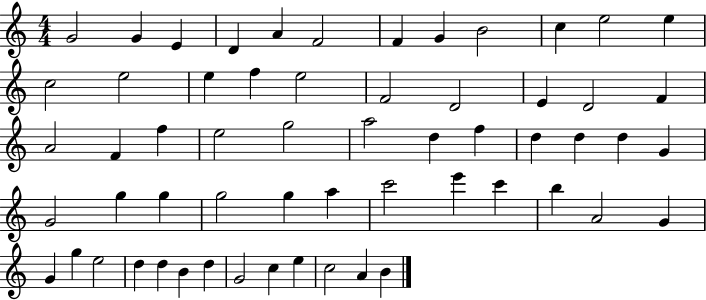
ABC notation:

X:1
T:
M:4/4
L:1/8
K:C
G4 G2 E2 | D2 A2 F4 | F2 G2 B4 | c2 e4 e2 |
c4 e4 | e2 f2 e4 | F4 D4 | E2 D4 F2 |
A4 F2 f2 | e4 g4 | a4 d2 f2 | d2 d2 d2 G2 |
G4 g2 g2 | g4 g2 a2 | c'4 e'2 c'2 | b2 A4 G2 |
G2 g2 e4 | d2 d2 B2 d2 | G4 c2 e2 | c4 A2 B2 |]